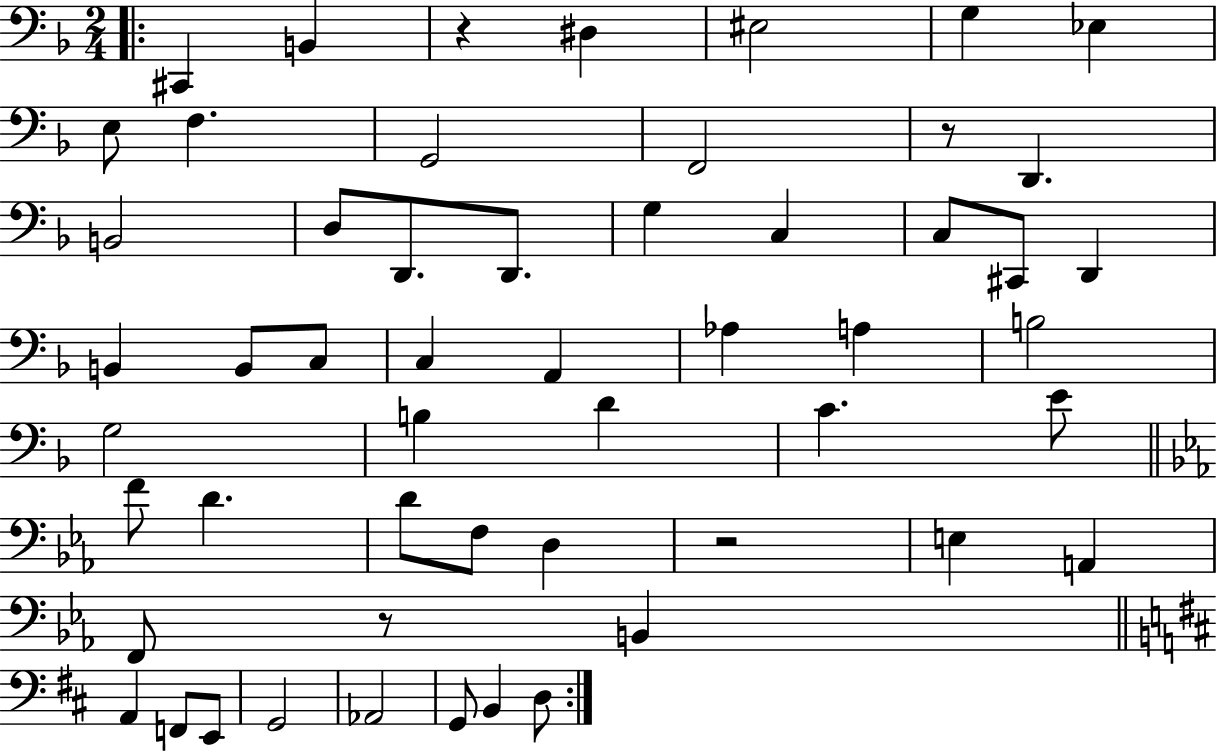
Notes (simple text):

C#2/q B2/q R/q D#3/q E#3/h G3/q Eb3/q E3/e F3/q. G2/h F2/h R/e D2/q. B2/h D3/e D2/e. D2/e. G3/q C3/q C3/e C#2/e D2/q B2/q B2/e C3/e C3/q A2/q Ab3/q A3/q B3/h G3/h B3/q D4/q C4/q. E4/e F4/e D4/q. D4/e F3/e D3/q R/h E3/q A2/q F2/e R/e B2/q A2/q F2/e E2/e G2/h Ab2/h G2/e B2/q D3/e